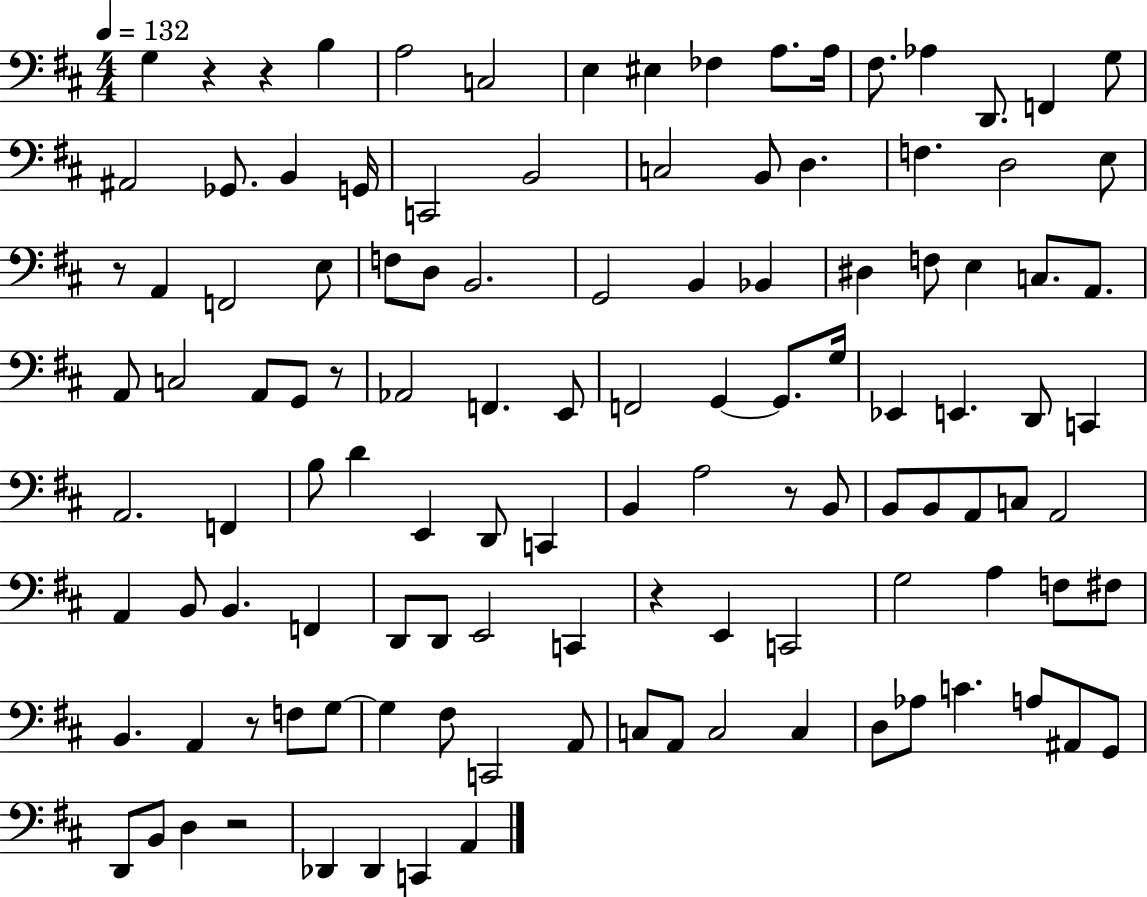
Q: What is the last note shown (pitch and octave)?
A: A2